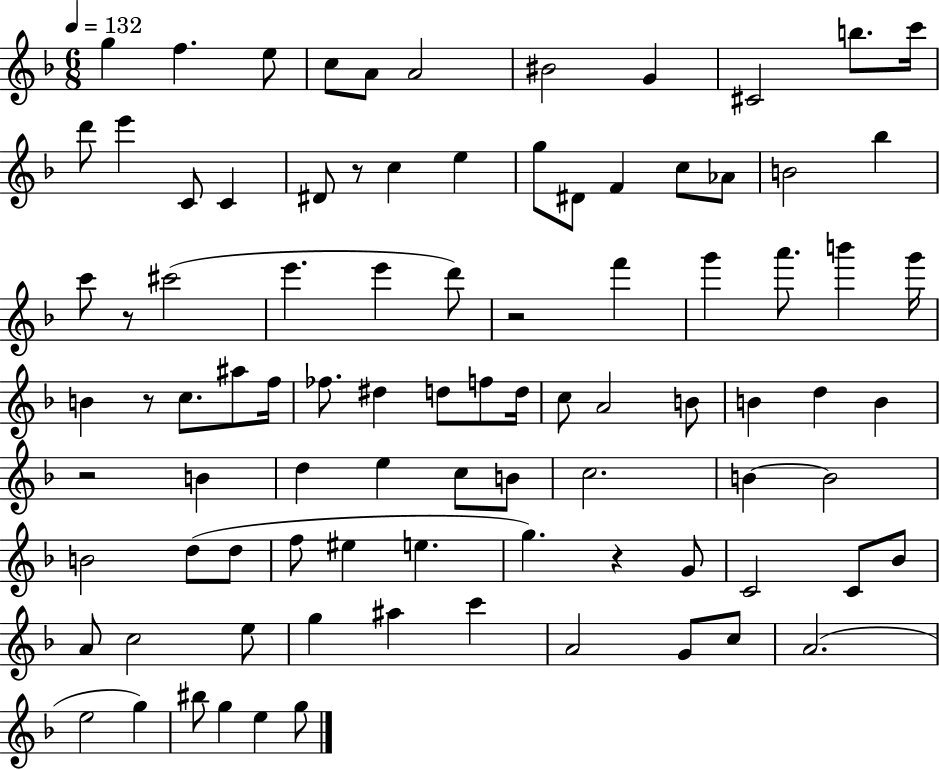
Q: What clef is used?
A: treble